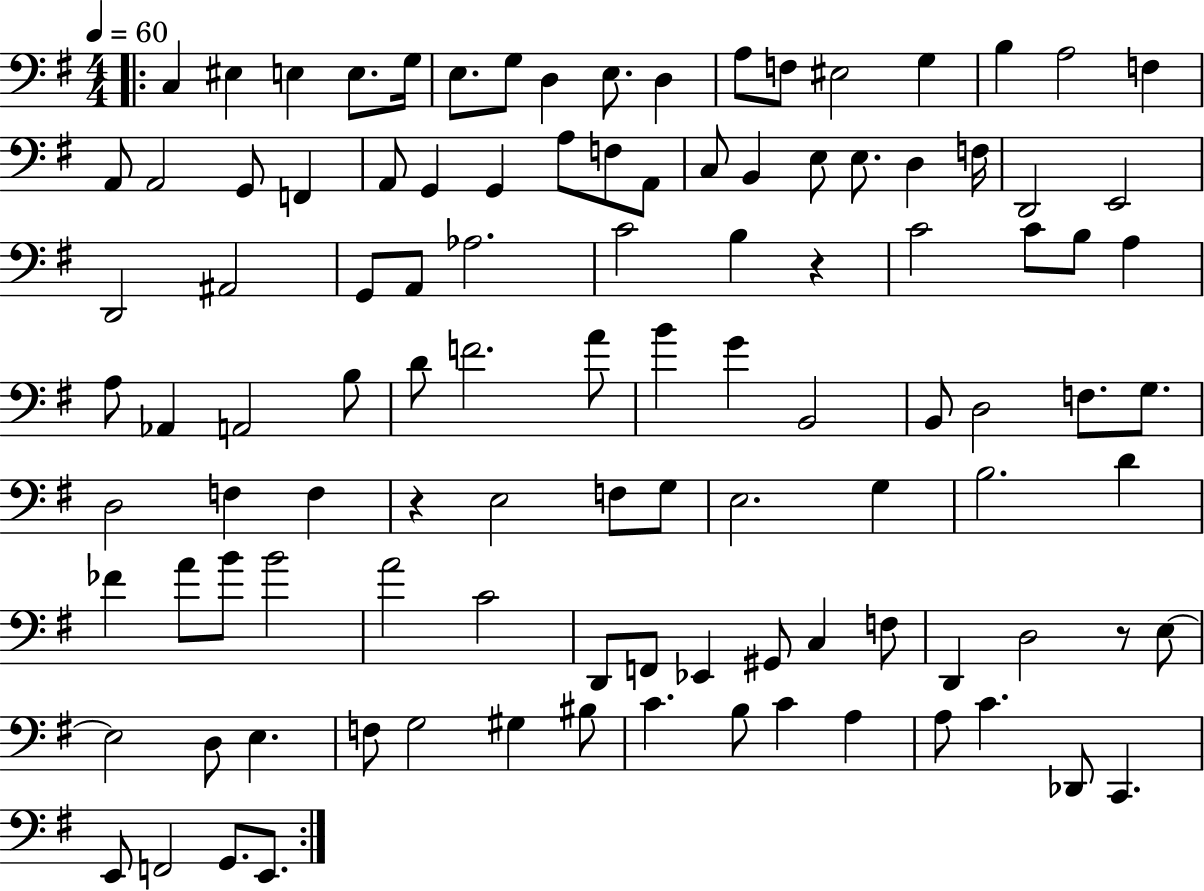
{
  \clef bass
  \numericTimeSignature
  \time 4/4
  \key g \major
  \tempo 4 = 60
  \repeat volta 2 { \bar ".|:" c4 eis4 e4 e8. g16 | e8. g8 d4 e8. d4 | a8 f8 eis2 g4 | b4 a2 f4 | \break a,8 a,2 g,8 f,4 | a,8 g,4 g,4 a8 f8 a,8 | c8 b,4 e8 e8. d4 f16 | d,2 e,2 | \break d,2 ais,2 | g,8 a,8 aes2. | c'2 b4 r4 | c'2 c'8 b8 a4 | \break a8 aes,4 a,2 b8 | d'8 f'2. a'8 | b'4 g'4 b,2 | b,8 d2 f8. g8. | \break d2 f4 f4 | r4 e2 f8 g8 | e2. g4 | b2. d'4 | \break fes'4 a'8 b'8 b'2 | a'2 c'2 | d,8 f,8 ees,4 gis,8 c4 f8 | d,4 d2 r8 e8~ | \break e2 d8 e4. | f8 g2 gis4 bis8 | c'4. b8 c'4 a4 | a8 c'4. des,8 c,4. | \break e,8 f,2 g,8. e,8. | }
}